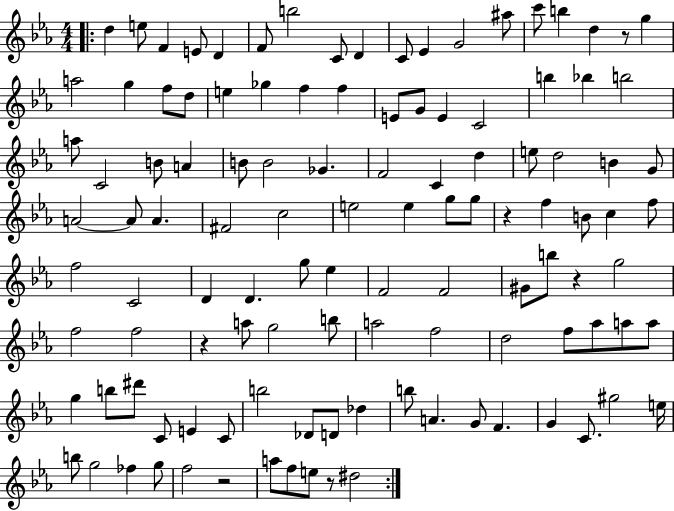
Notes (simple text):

D5/q E5/e F4/q E4/e D4/q F4/e B5/h C4/e D4/q C4/e Eb4/q G4/h A#5/e C6/e B5/q D5/q R/e G5/q A5/h G5/q F5/e D5/e E5/q Gb5/q F5/q F5/q E4/e G4/e E4/q C4/h B5/q Bb5/q B5/h A5/e C4/h B4/e A4/q B4/e B4/h Gb4/q. F4/h C4/q D5/q E5/e D5/h B4/q G4/e A4/h A4/e A4/q. F#4/h C5/h E5/h E5/q G5/e G5/e R/q F5/q B4/e C5/q F5/e F5/h C4/h D4/q D4/q. G5/e Eb5/q F4/h F4/h G#4/e B5/e R/q G5/h F5/h F5/h R/q A5/e G5/h B5/e A5/h F5/h D5/h F5/e Ab5/e A5/e A5/e G5/q B5/e D#6/e C4/e E4/q C4/e B5/h Db4/e D4/e Db5/q B5/e A4/q. G4/e F4/q. G4/q C4/e. G#5/h E5/s B5/e G5/h Fb5/q G5/e F5/h R/h A5/e F5/e E5/e R/e D#5/h